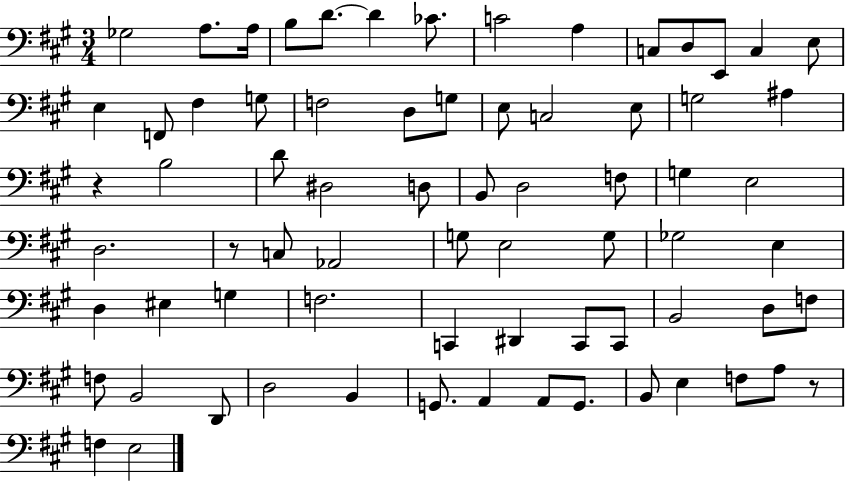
{
  \clef bass
  \numericTimeSignature
  \time 3/4
  \key a \major
  ges2 a8. a16 | b8 d'8.~ d'4 ces'8. | c'2 a4 | c8 d8 e,8 c4 e8 | \break e4 f,8 fis4 g8 | f2 d8 g8 | e8 c2 e8 | g2 ais4 | \break r4 b2 | d'8 dis2 d8 | b,8 d2 f8 | g4 e2 | \break d2. | r8 c8 aes,2 | g8 e2 g8 | ges2 e4 | \break d4 eis4 g4 | f2. | c,4 dis,4 c,8 c,8 | b,2 d8 f8 | \break f8 b,2 d,8 | d2 b,4 | g,8. a,4 a,8 g,8. | b,8 e4 f8 a8 r8 | \break f4 e2 | \bar "|."
}